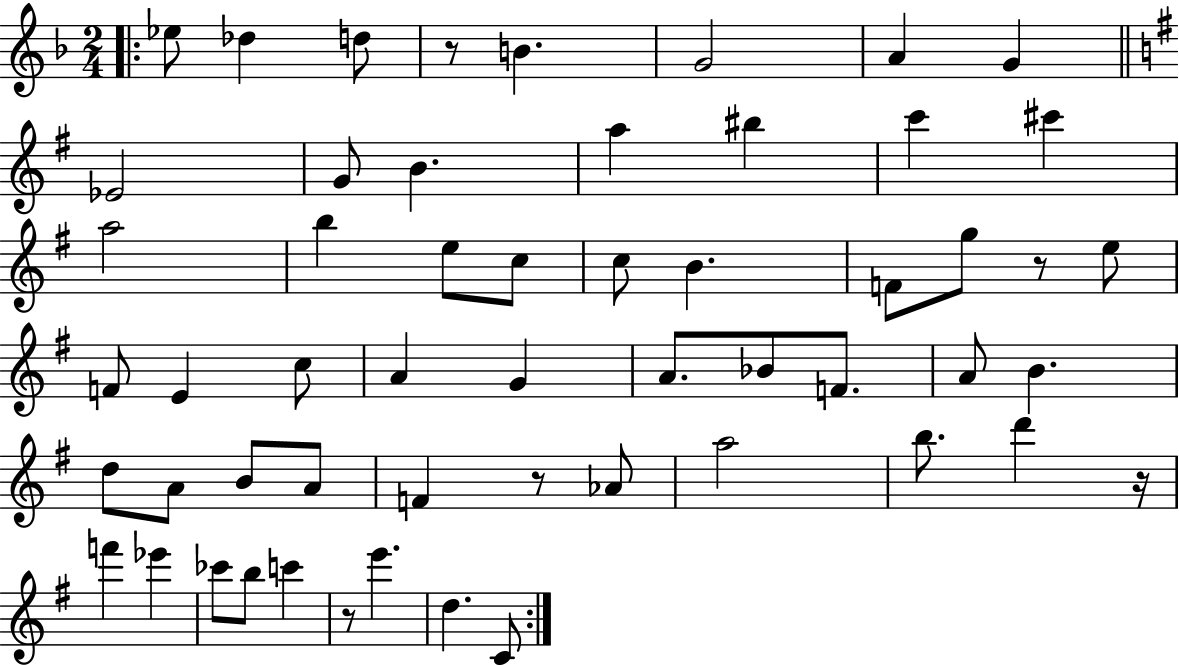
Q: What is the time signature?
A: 2/4